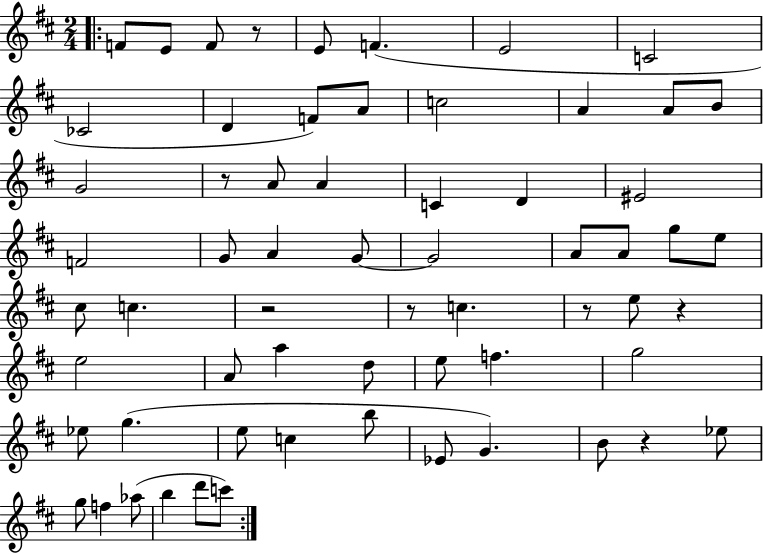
F4/e E4/e F4/e R/e E4/e F4/q. E4/h C4/h Cb4/h D4/q F4/e A4/e C5/h A4/q A4/e B4/e G4/h R/e A4/e A4/q C4/q D4/q E#4/h F4/h G4/e A4/q G4/e G4/h A4/e A4/e G5/e E5/e C#5/e C5/q. R/h R/e C5/q. R/e E5/e R/q E5/h A4/e A5/q D5/e E5/e F5/q. G5/h Eb5/e G5/q. E5/e C5/q B5/e Eb4/e G4/q. B4/e R/q Eb5/e G5/e F5/q Ab5/e B5/q D6/e C6/e